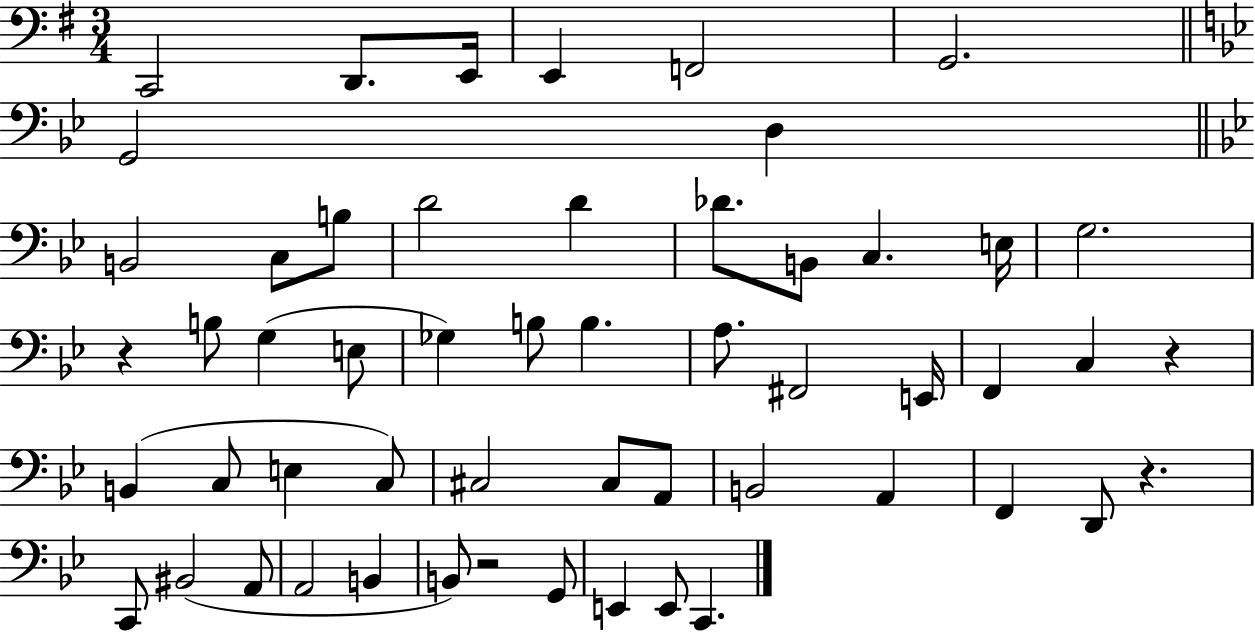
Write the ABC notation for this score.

X:1
T:
M:3/4
L:1/8
K:G clef=bass
C,,4 D,,3/2 E,,/2 | E,,2 =F,,4 | G,,6 ||
K:Bb clef=bass
G,,4 D,2 ||
K:Bb clef=bass
=B,,4 C, =B, | D4 D2 | _D3/2 =B,, C,3 =E,/2 | G,6 |
z2 =B, (G,2 =E, | _G,2) =B, =B,3 | A,3/2 ^F,,4 =E,,/2 | F,,2 C,2 z2 |
(=B,,2 C, =E,2 C,) | ^C,4 ^C, A,, | =B,,4 A,,2 | F,,2 D,, z3 |
C,, (^B,,4 A,, | A,,4 =B,,2 | =B,,) z4 G,, | =E,,2 =E,, C,,3 |]